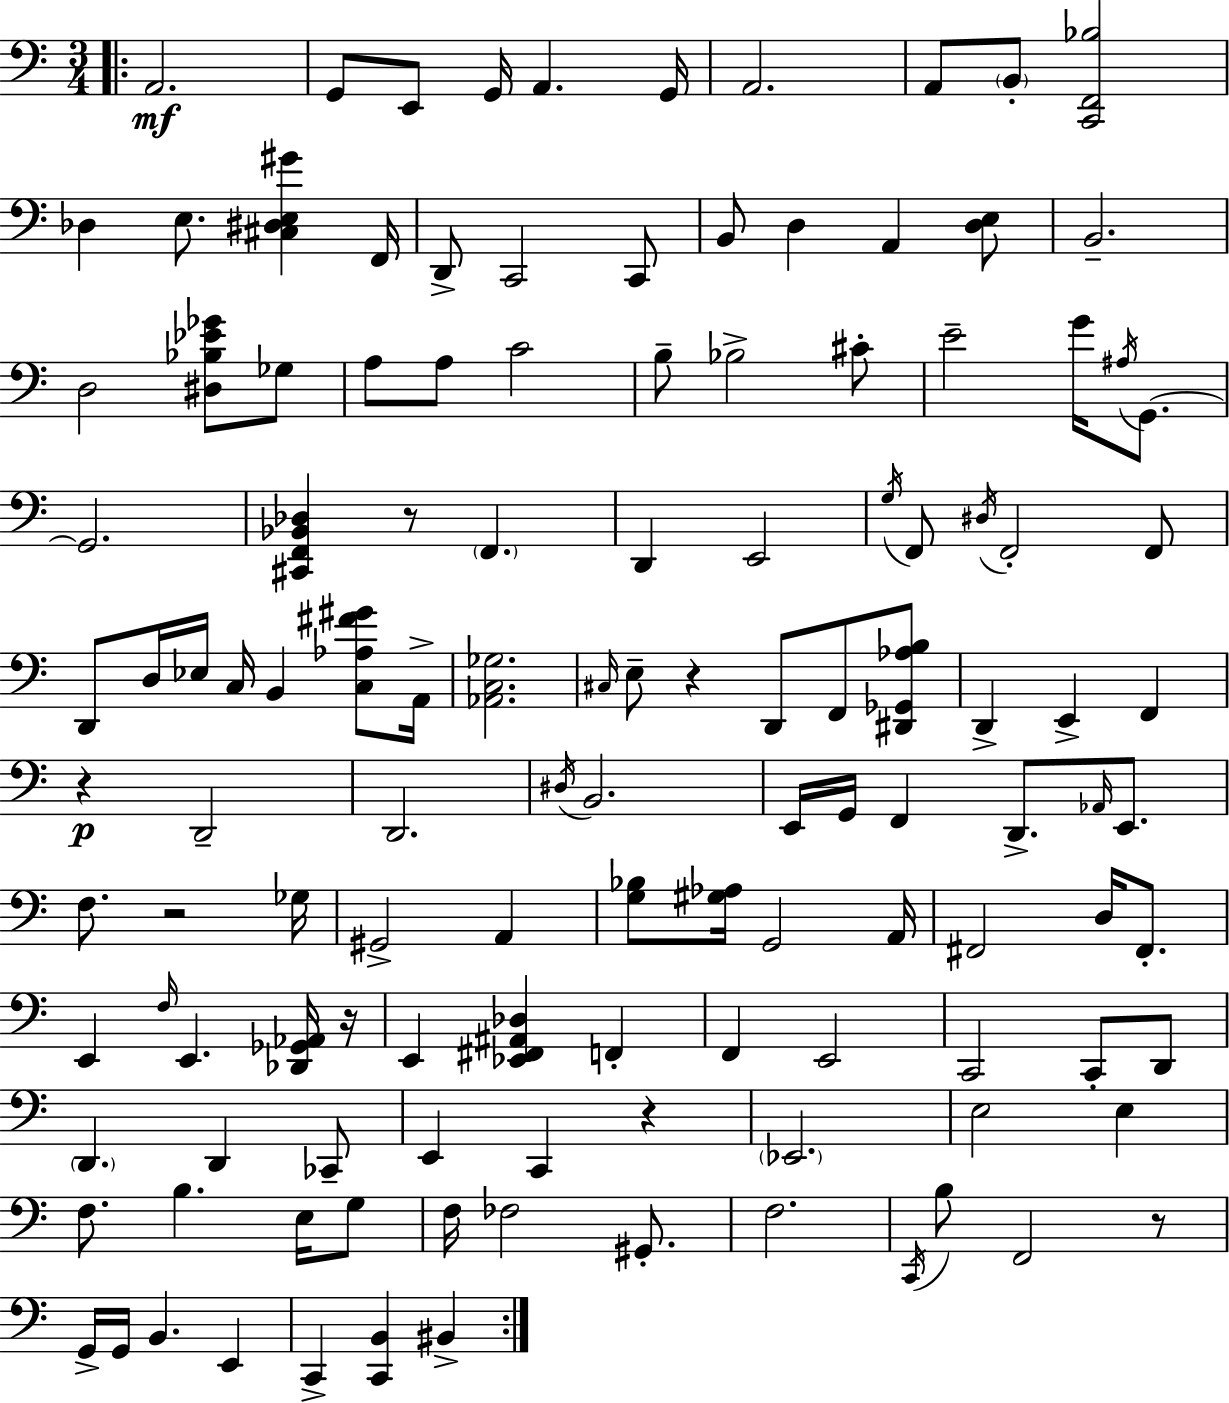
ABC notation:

X:1
T:
M:3/4
L:1/8
K:Am clef=bass
|: !mf!A,,6 | G,, E,, G,,/2 A,,3 G,,/2 | A,,6 | A,, .B,, [C,,F,,_B,]4 |
_D,2 E,3/2 [^C,^D,E,^G]2 F,,/2 | !accent!D,, C,,4 C,, | B,, D,2 A,,2 [D,E,] | !tenuto!B,,6 |
D,4 [^D,_B,_E_G] _G, | A, A, C4 | !tenuto!B, !accent!_B,4 .^C | !tenuto!E4 G/2 {/^A,/2} G,,3/2- |
G,,6 | [^C,,F,,_B,,_D,]2 z F,,3 | D,,2 E,,4 | {/G,/2} F,, {/^D,/2} .F,,4 F,, |
D,, D,/2 _E,/2 C,/2 B,,2 [C,_A,^F^G] !accent!=A,,/2 | [_A,,C,_G,]6 | {^C,/2} !tenuto!E, z2 D,, F,, [^D,,_G,,_A,B,] | !accent!D,,2 !accent!E,,2 F,,2 |
!p!z2 !tenuto!D,,4 | D,,6 | {/^D,/2} B,,6 | E,,/2 G,,/2 F,,2 !accent!D,,3/2 {_A,,/2} E,,3/2 |
F,3/2 z4 _G,/2 | !accent!^G,,4 A,,2 | [G,_B,] [^G,_A,]/2 =G,,4 =A,,/2 | ^F,,4 D,/2 .^F,,3/2 |
E,,2 {F,/2} E,,3 [_D,,_G,,_A,,]/2 z/2 | E,,2 [_E,,^F,,^A,,_D,]2 .=F,,2 | F,,2 E,,4 | C,,4 .C,, D,, |
D,,3 D,,2 !tenuto!_C,, | E,,2 C,,2 z2 | _E,,6 | E,4 E,2 |
F,3/2 B,3 E,/2 G, | F,/2 _F,4 .^G,,3/2 | F,6 | {/C,,/2} B, F,,4 z |
!accent!G,,/2 G,,/2 B,,3 E,,2 | !accent!C,,2 [C,,B,,]2 !accent!^B,,2 :|